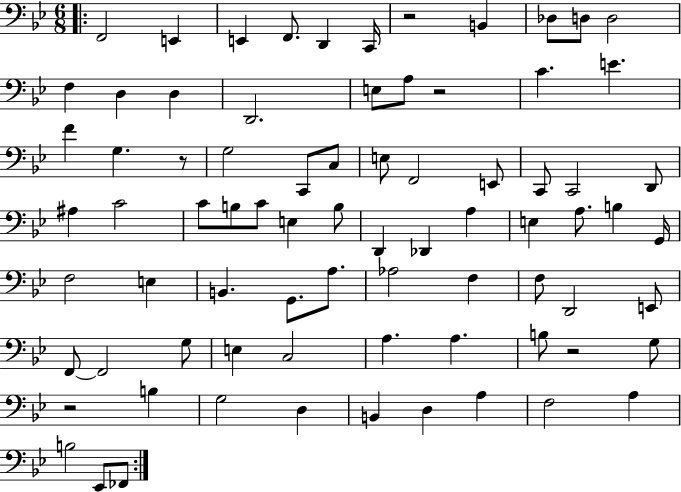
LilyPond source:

{
  \clef bass
  \numericTimeSignature
  \time 6/8
  \key bes \major
  \repeat volta 2 { \bar ".|:" f,2 e,4 | e,4 f,8. d,4 c,16 | r2 b,4 | des8 d8 d2 | \break f4 d4 d4 | d,2. | e8 a8 r2 | c'4. e'4. | \break f'4 g4. r8 | g2 c,8 c8 | e8 f,2 e,8 | c,8 c,2 d,8 | \break ais4 c'2 | c'8 b8 c'8 e4 b8 | d,4 des,4 a4 | e4 a8. b4 g,16 | \break f2 e4 | b,4. g,8. a8. | aes2 f4 | f8 d,2 e,8 | \break f,8~ f,2 g8 | e4 c2 | a4. a4. | b8 r2 g8 | \break r2 b4 | g2 d4 | b,4 d4 a4 | f2 a4 | \break b2 ees,8 fes,8 | }
}